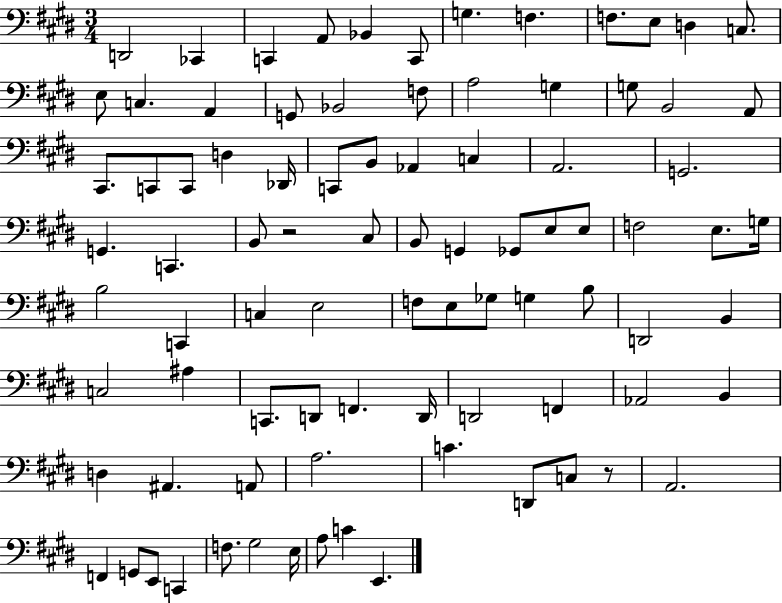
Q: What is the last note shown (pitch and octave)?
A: E2